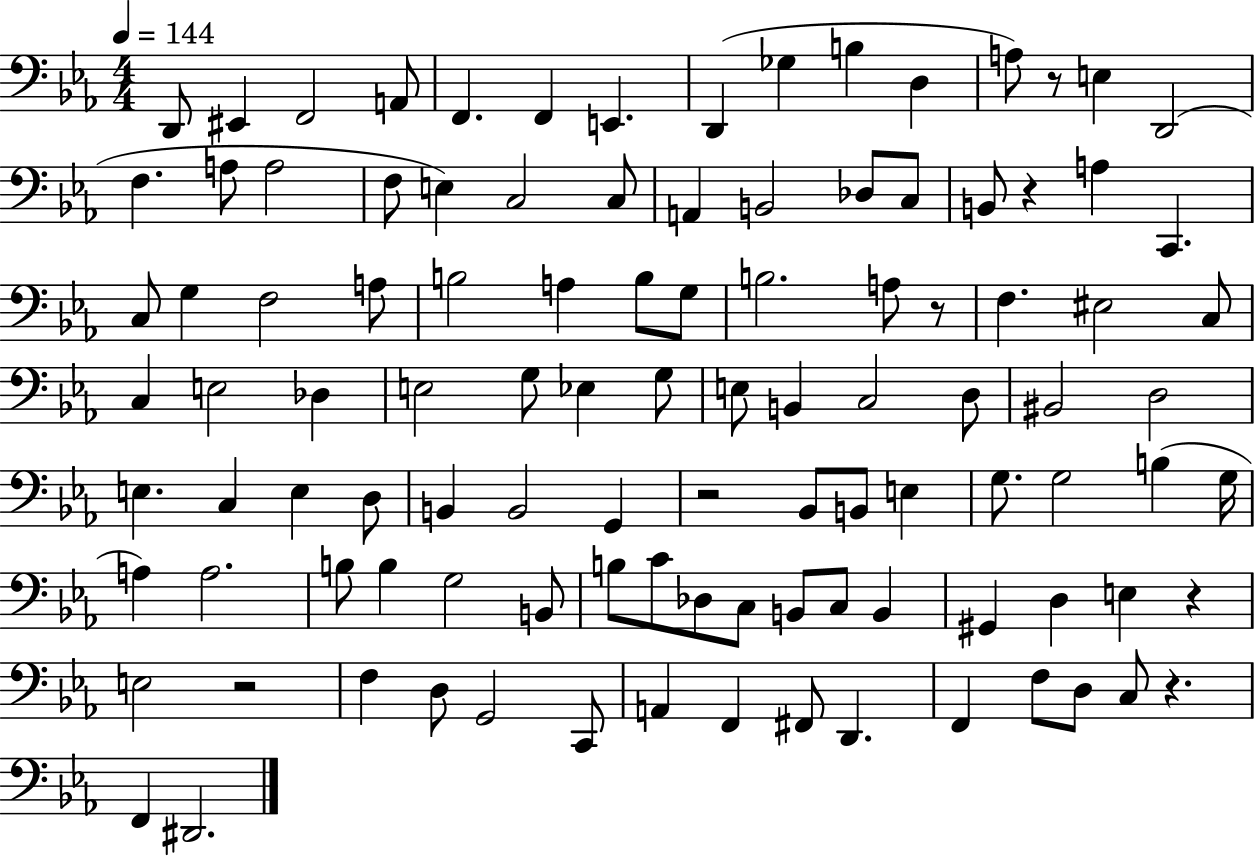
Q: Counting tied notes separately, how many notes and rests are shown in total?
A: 106